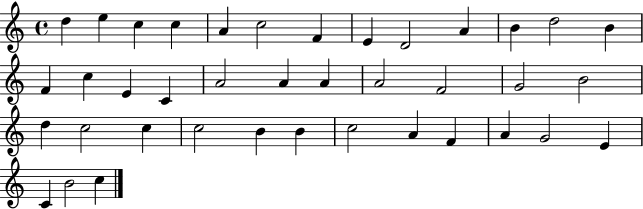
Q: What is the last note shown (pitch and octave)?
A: C5